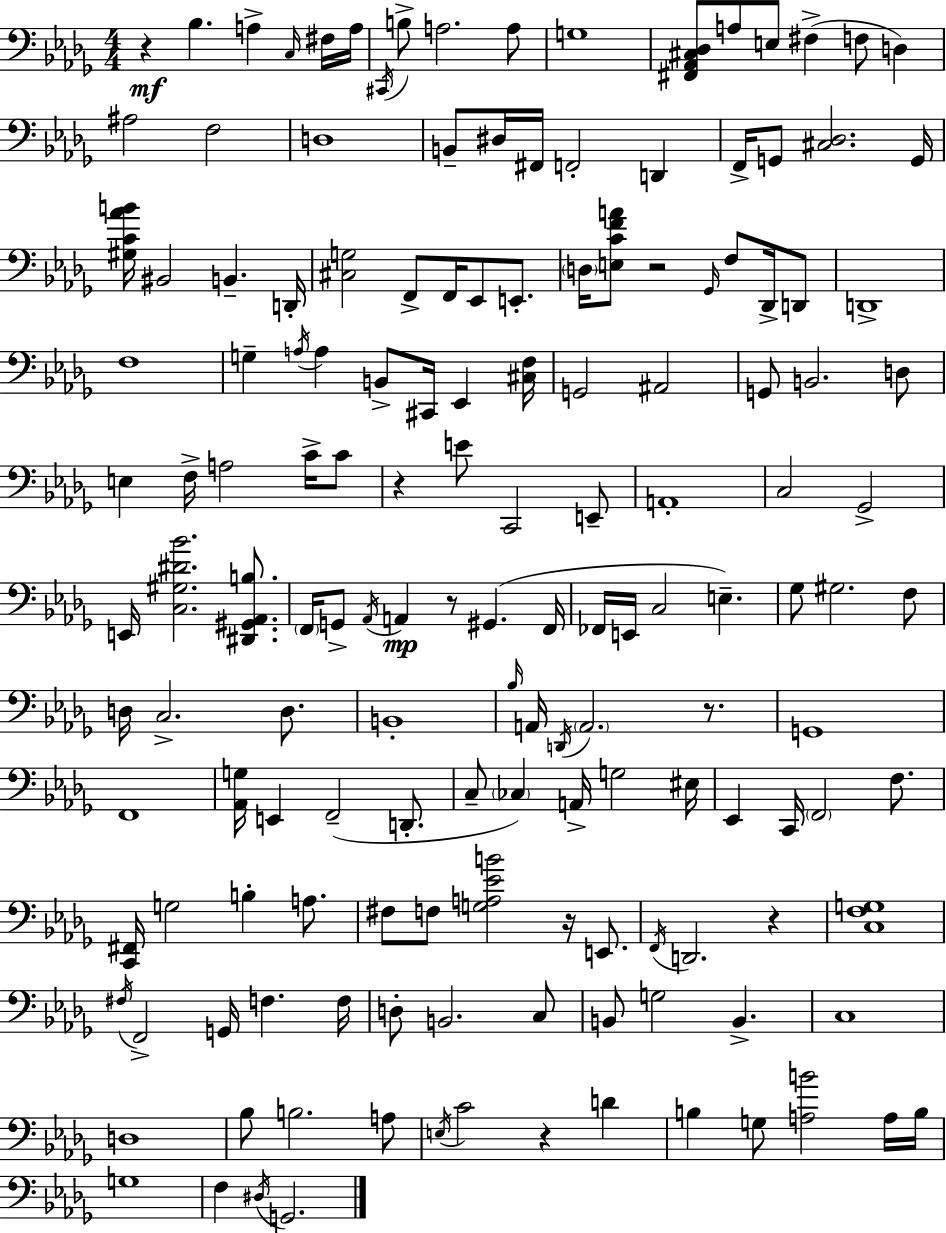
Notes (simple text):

R/q Bb3/q. A3/q {C3/s} F#3/s A3/s {C#2/s} B3/e A3/h. A3/e G3/w [F#2,Ab2,C#3,Db3]/e A3/e E3/e F#3/q F3/e D3/q A#3/h F3/h D3/w B2/e D#3/s F#2/s F2/h D2/q F2/s G2/e [C#3,Db3]/h. G2/s [G#3,C4,Ab4,B4]/s B#2/h B2/q. D2/s [C#3,G3]/h F2/e F2/s Eb2/e E2/e. D3/s [E3,C4,F4,A4]/e R/h {Gb2/s} F3/e Db2/s D2/e D2/w F3/w G3/q {A3/s} A3/q B2/e C#2/s Eb2/q [C#3,F3]/s G2/h A#2/h G2/e B2/h. D3/e E3/q F3/s A3/h C4/s C4/e R/q E4/e C2/h E2/e A2/w C3/h Gb2/h E2/s [C3,G#3,D#4,Bb4]/h. [D#2,G#2,Ab2,B3]/e. F2/s G2/e {Ab2/s} A2/q R/e G#2/q. F2/s Fb2/s E2/s C3/h E3/q. Gb3/e G#3/h. F3/e D3/s C3/h. D3/e. B2/w {Bb3/s} A2/s {D2/s} A2/h. R/e. G2/w F2/w [Ab2,G3]/s E2/q F2/h D2/e. C3/e Cb3/q A2/s G3/h E#3/s Eb2/q C2/s F2/h F3/e. [C2,F#2]/s G3/h B3/q A3/e. F#3/e F3/e [G3,A3,Eb4,B4]/h R/s E2/e. {F2/s} D2/h. R/q [C3,F3,G3]/w {F#3/s} F2/h G2/s F3/q. F3/s D3/e B2/h. C3/e B2/e G3/h B2/q. C3/w D3/w Bb3/e B3/h. A3/e {E3/s} C4/h R/q D4/q B3/q G3/e [A3,B4]/h A3/s B3/s G3/w F3/q {D#3/s} G2/h.